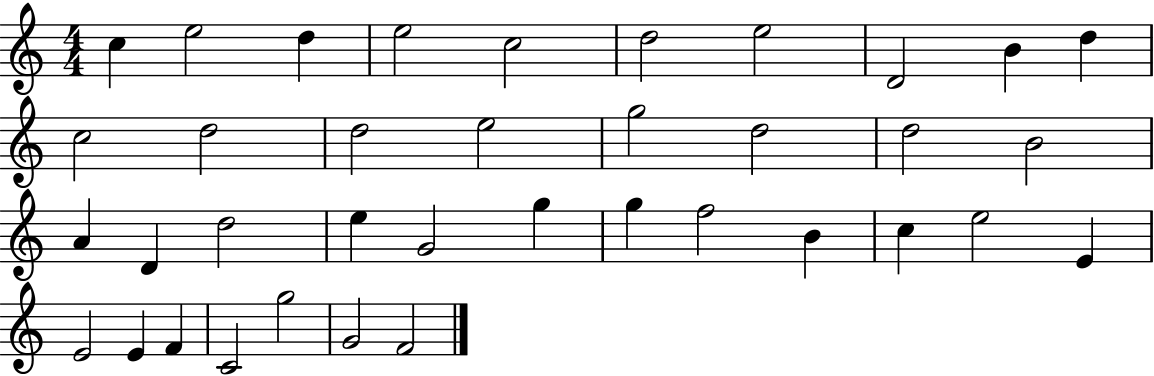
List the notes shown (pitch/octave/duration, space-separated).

C5/q E5/h D5/q E5/h C5/h D5/h E5/h D4/h B4/q D5/q C5/h D5/h D5/h E5/h G5/h D5/h D5/h B4/h A4/q D4/q D5/h E5/q G4/h G5/q G5/q F5/h B4/q C5/q E5/h E4/q E4/h E4/q F4/q C4/h G5/h G4/h F4/h